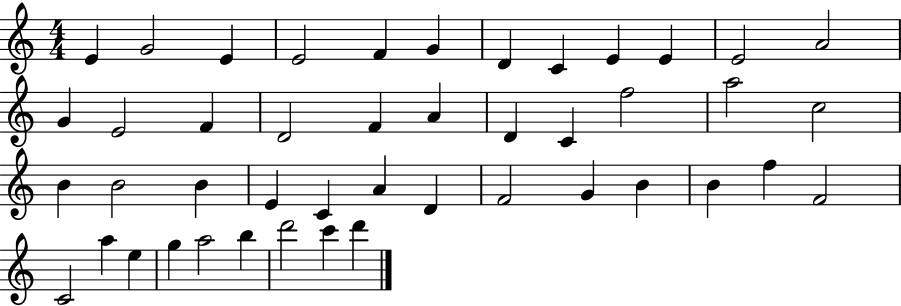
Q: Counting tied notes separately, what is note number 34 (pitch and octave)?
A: B4